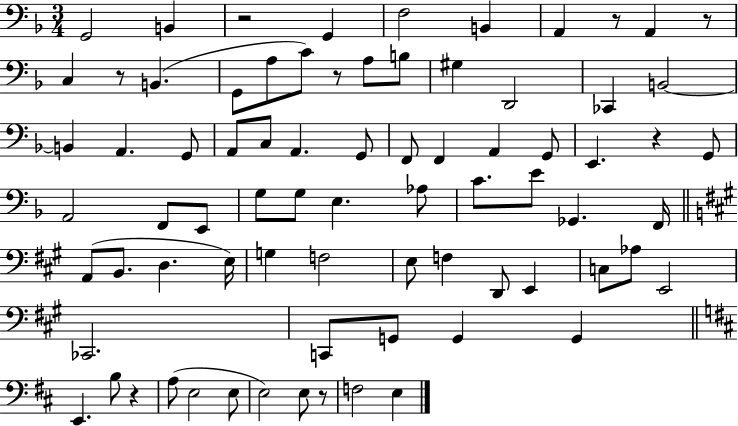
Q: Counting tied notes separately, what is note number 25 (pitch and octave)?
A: G2